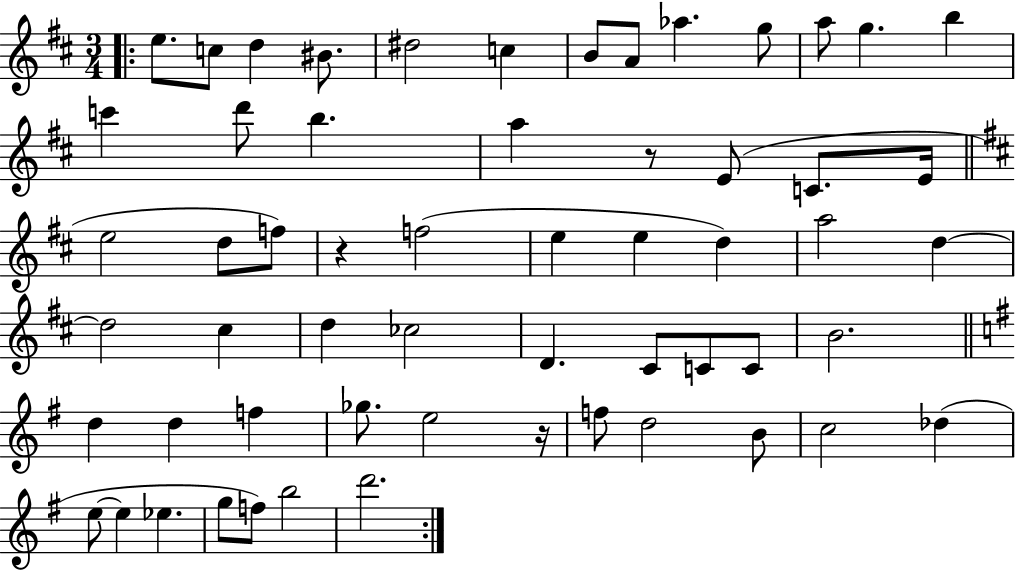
X:1
T:
M:3/4
L:1/8
K:D
|: e3/2 =c d2 ^B3/2 | ^d4 =c2 | B A _a3 g | a g3 b2 |
=c'2 d' b3 | a2 z (E =C3/2 E/2 ||
K:D
e4 d =f) | z2 (=f4 | e2 e2 d2) | a4 d2- |
d4 c2 | d2 _c4 | D3 C =C =C | B6 ||
K:G
d2 d2 =f2 | _g3/2 e4 z/2 | =f d4 B | c4 (_d2 |
e- e2 _e3 | g =f) b4 | d'6 :|